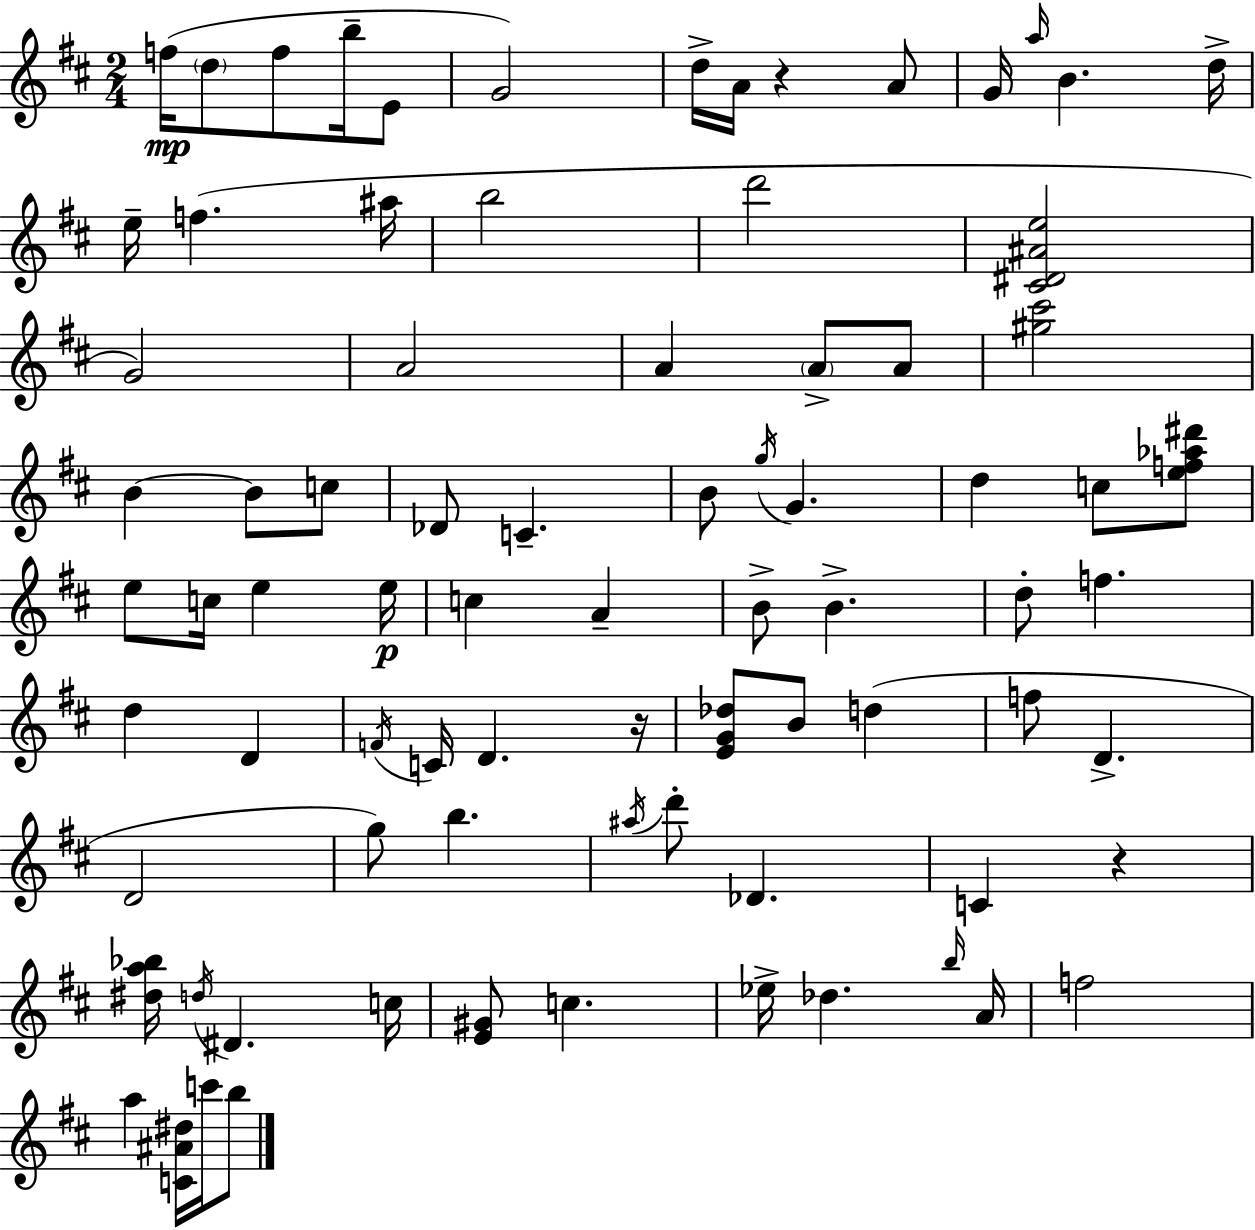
X:1
T:
M:2/4
L:1/8
K:D
(!mp!=f/2 d =f !tenuto!b/2 E | G4) | !accent!d/2 A/2 z2 A | G/2 {a/2} B3 !accent!d/2 |
!tenuto!e/2 (=f3 ^a/2 | b4 | d'4 | [C^D^Ae]4 |
G4) | A4 | A2 !accent!A A | [^gc']4 |
B2- B =c | _D !tenuto!=C3 | B {/g/2} G3 | d2 =c [e=f_a^d'] |
e =c/2 e2 !p!e/2 | =c2 !tenuto!A2 | !accent!B !accent!B3 | .d =f3 |
d2 D2 | {/=F/2} =C/2 D3 z/2 | [EG_d] B (=d2 | =f !accent!D3 |
D4 | g) b3 | {/^a/2} .d' _D3 | =C2 z2 |
[^da_b]/2 {/=d/2} ^D3 =c/2 | [E^G] =c3 | !accent!_e/2 _d3 {b/2} A/2 | =f4 |
a2 [=C^A^d]/2 =c'/2 b |]